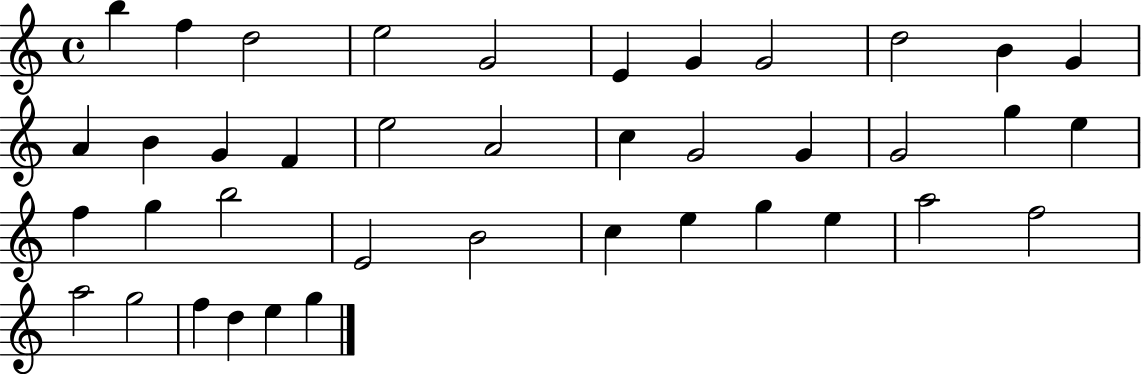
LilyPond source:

{
  \clef treble
  \time 4/4
  \defaultTimeSignature
  \key c \major
  b''4 f''4 d''2 | e''2 g'2 | e'4 g'4 g'2 | d''2 b'4 g'4 | \break a'4 b'4 g'4 f'4 | e''2 a'2 | c''4 g'2 g'4 | g'2 g''4 e''4 | \break f''4 g''4 b''2 | e'2 b'2 | c''4 e''4 g''4 e''4 | a''2 f''2 | \break a''2 g''2 | f''4 d''4 e''4 g''4 | \bar "|."
}